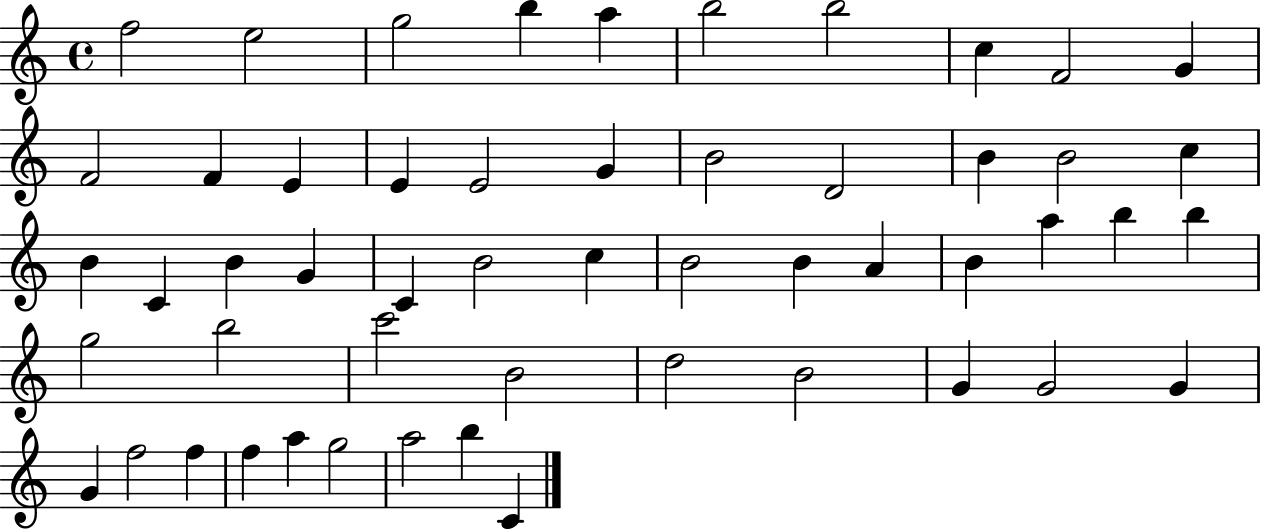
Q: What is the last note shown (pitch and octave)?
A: C4